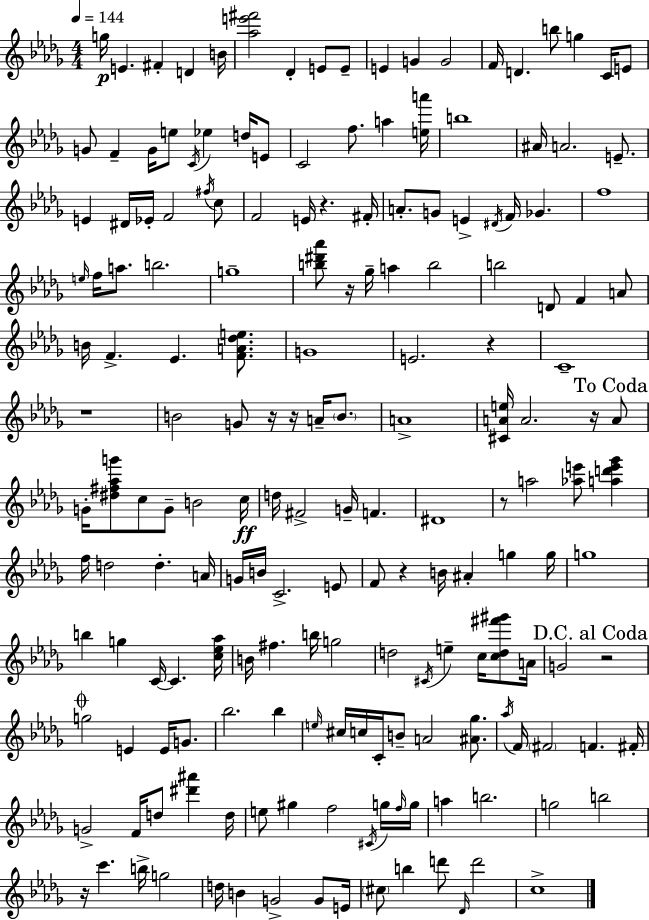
G5/s E4/q. F#4/q D4/q B4/s [Ab5,E6,F#6]/h Db4/q E4/e E4/e E4/q G4/q G4/h F4/s D4/q. B5/e G5/q C4/s E4/e G4/e F4/q G4/s E5/e {C4/s} Eb5/q D5/s E4/e C4/h F5/e. A5/q [E5,A6]/s B5/w A#4/s A4/h. E4/e. E4/q D#4/s Eb4/s F4/h {F#5/s} C5/e F4/h E4/s R/q. F#4/s A4/e. G4/e E4/q {D#4/s} F4/s Gb4/q. F5/w {E5/s} F5/s A5/e. B5/h. G5/w [B5,D#6,Ab6]/e R/s Gb5/s A5/q B5/h B5/h D4/e F4/q A4/e B4/s F4/q. Eb4/q. [F4,A4,Db5,E5]/e. G4/w E4/h. R/q C4/w R/w B4/h G4/e R/s R/s A4/s B4/e. A4/w [C#4,A4,E5]/s A4/h. R/s A4/e G4/s [D#5,F#5,Ab5,G6]/e C5/e G4/e B4/h C5/s D5/s F#4/h G4/s F4/q. D#4/w R/e A5/h [Ab5,E6]/e [A5,D6,E6,Gb6]/q F5/s D5/h D5/q. A4/s G4/s B4/s C4/h. E4/e F4/e R/q B4/s A#4/q G5/q G5/s G5/w B5/q G5/q C4/s C4/q. [C5,Eb5,Ab5]/s B4/s F#5/q. B5/s G5/h D5/h {C#4/s} E5/q C5/s [C5,D5,F#6,G#6]/e A4/s G4/h R/h G5/h E4/q E4/s G4/e. Bb5/h. Bb5/q {E5/s} C#5/s C5/s C4/s B4/e A4/h [A#4,Gb5]/e. {Ab5/s} F4/s F#4/h F4/q. F#4/s G4/h F4/s D5/e [D#6,A#6]/q D5/s E5/e G#5/q F5/h {C#4/s} G5/s {F5/s} G5/s A5/q B5/h. G5/h B5/h R/s C6/q. B5/s G5/h D5/s B4/q G4/h G4/e E4/s C#5/e B5/q D6/e {Db4/s} D6/h C5/w